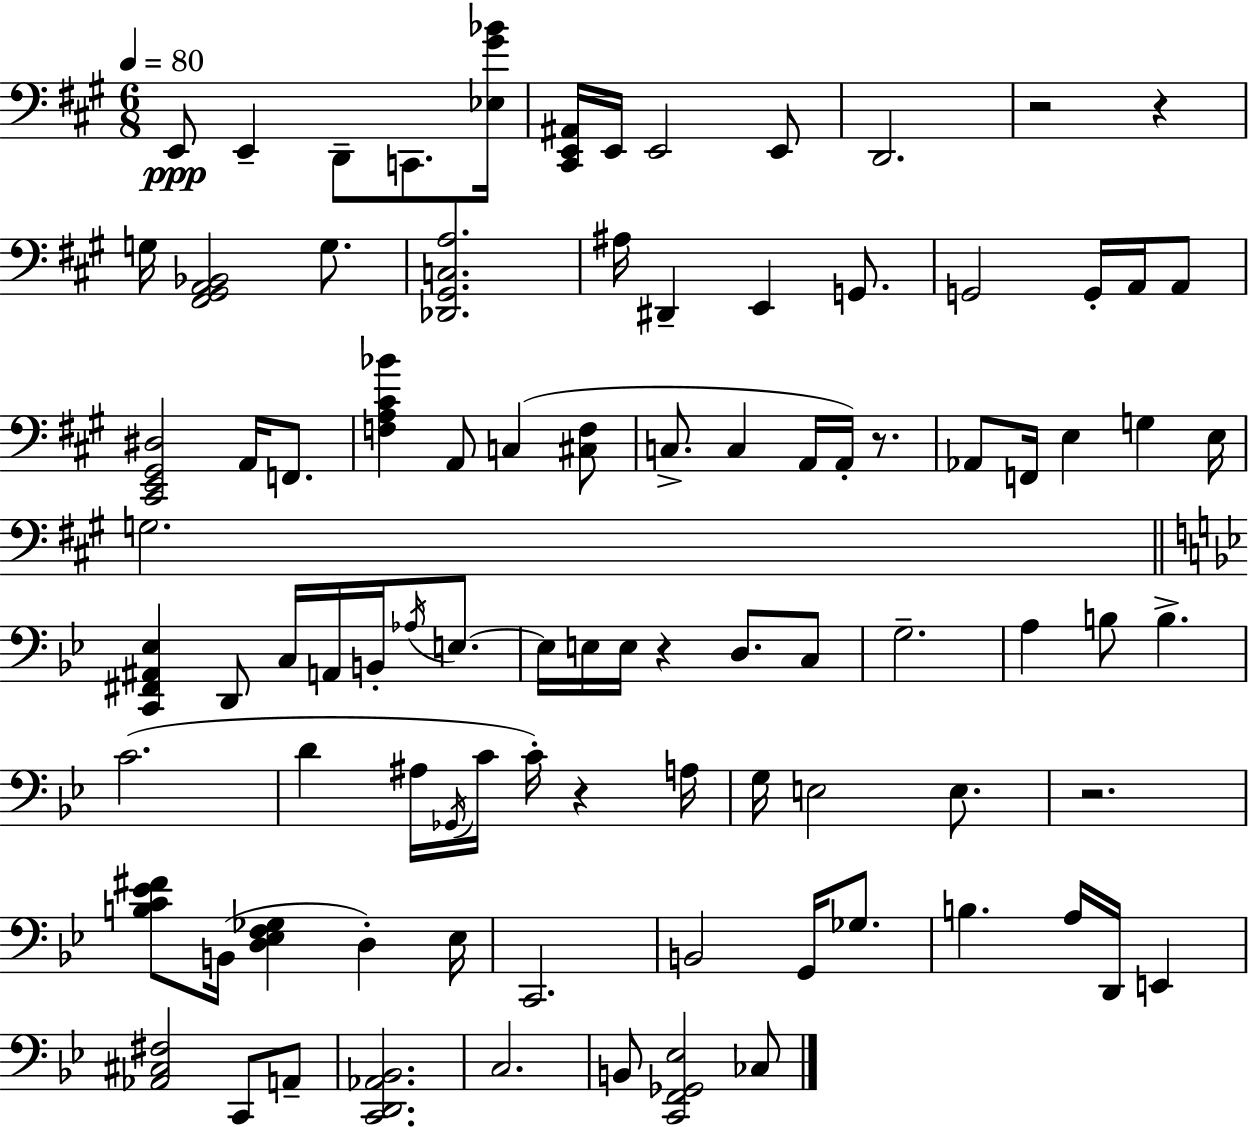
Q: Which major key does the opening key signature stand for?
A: A major